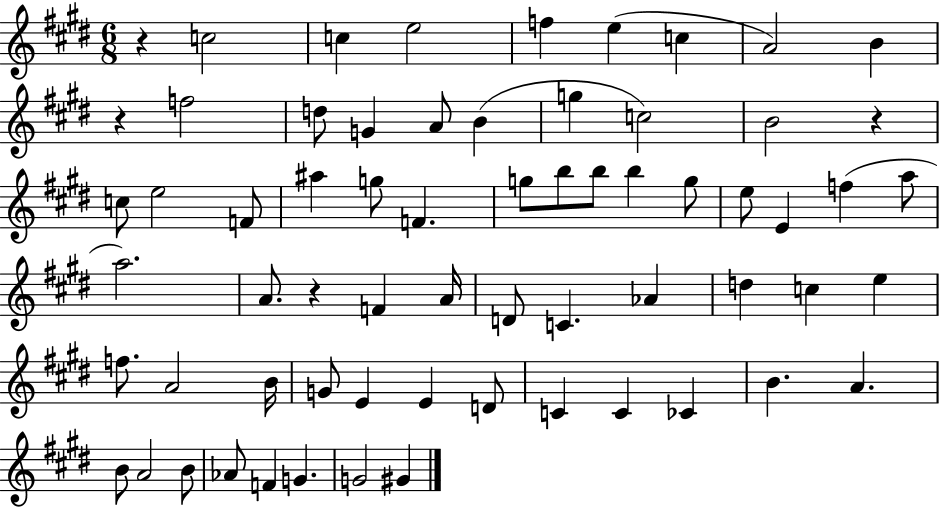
{
  \clef treble
  \numericTimeSignature
  \time 6/8
  \key e \major
  r4 c''2 | c''4 e''2 | f''4 e''4( c''4 | a'2) b'4 | \break r4 f''2 | d''8 g'4 a'8 b'4( | g''4 c''2) | b'2 r4 | \break c''8 e''2 f'8 | ais''4 g''8 f'4. | g''8 b''8 b''8 b''4 g''8 | e''8 e'4 f''4( a''8 | \break a''2.) | a'8. r4 f'4 a'16 | d'8 c'4. aes'4 | d''4 c''4 e''4 | \break f''8. a'2 b'16 | g'8 e'4 e'4 d'8 | c'4 c'4 ces'4 | b'4. a'4. | \break b'8 a'2 b'8 | aes'8 f'4 g'4. | g'2 gis'4 | \bar "|."
}